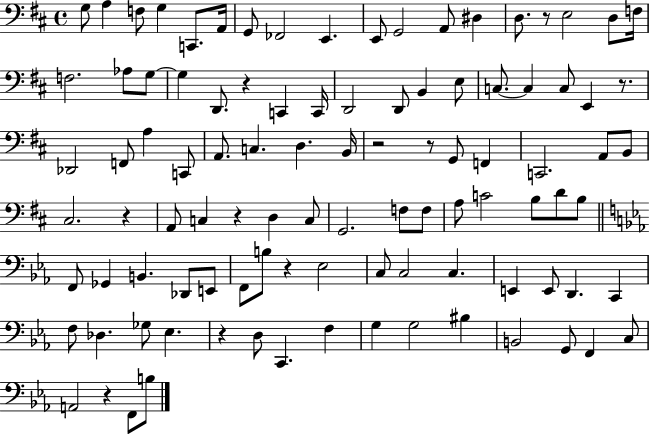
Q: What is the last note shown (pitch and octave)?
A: B3